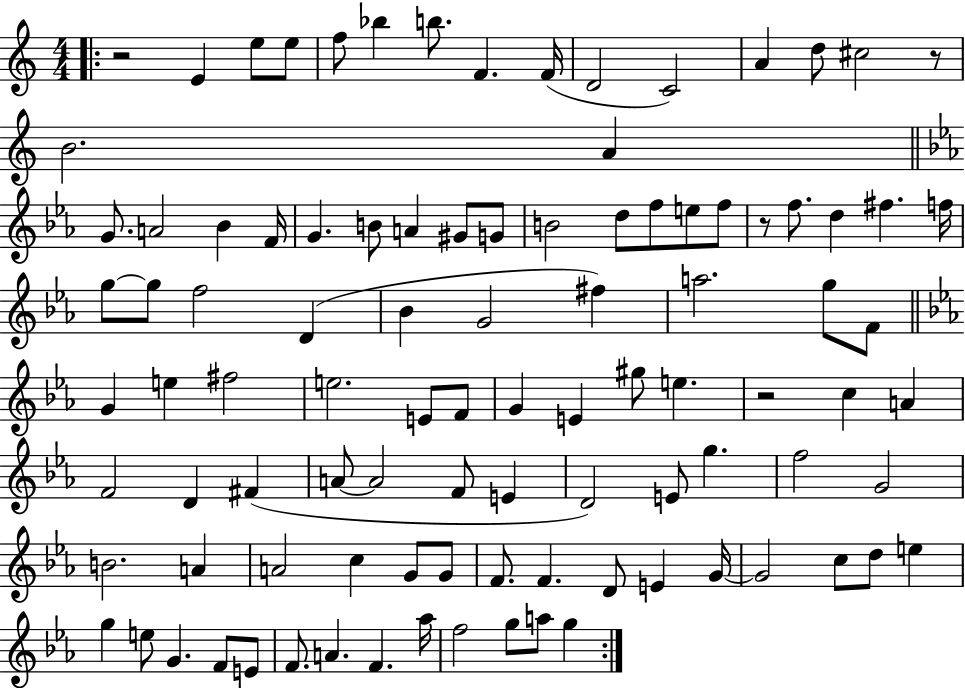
{
  \clef treble
  \numericTimeSignature
  \time 4/4
  \key c \major
  \repeat volta 2 { \bar ".|:" r2 e'4 e''8 e''8 | f''8 bes''4 b''8. f'4. f'16( | d'2 c'2) | a'4 d''8 cis''2 r8 | \break b'2. a'4 | \bar "||" \break \key ees \major g'8. a'2 bes'4 f'16 | g'4. b'8 a'4 gis'8 g'8 | b'2 d''8 f''8 e''8 f''8 | r8 f''8. d''4 fis''4. f''16 | \break g''8~ g''8 f''2 d'4( | bes'4 g'2 fis''4) | a''2. g''8 f'8 | \bar "||" \break \key c \minor g'4 e''4 fis''2 | e''2. e'8 f'8 | g'4 e'4 gis''8 e''4. | r2 c''4 a'4 | \break f'2 d'4 fis'4( | a'8~ a'2 f'8 e'4 | d'2) e'8 g''4. | f''2 g'2 | \break b'2. a'4 | a'2 c''4 g'8 g'8 | f'8. f'4. d'8 e'4 g'16~ | g'2 c''8 d''8 e''4 | \break g''4 e''8 g'4. f'8 e'8 | f'8. a'4. f'4. aes''16 | f''2 g''8 a''8 g''4 | }
}